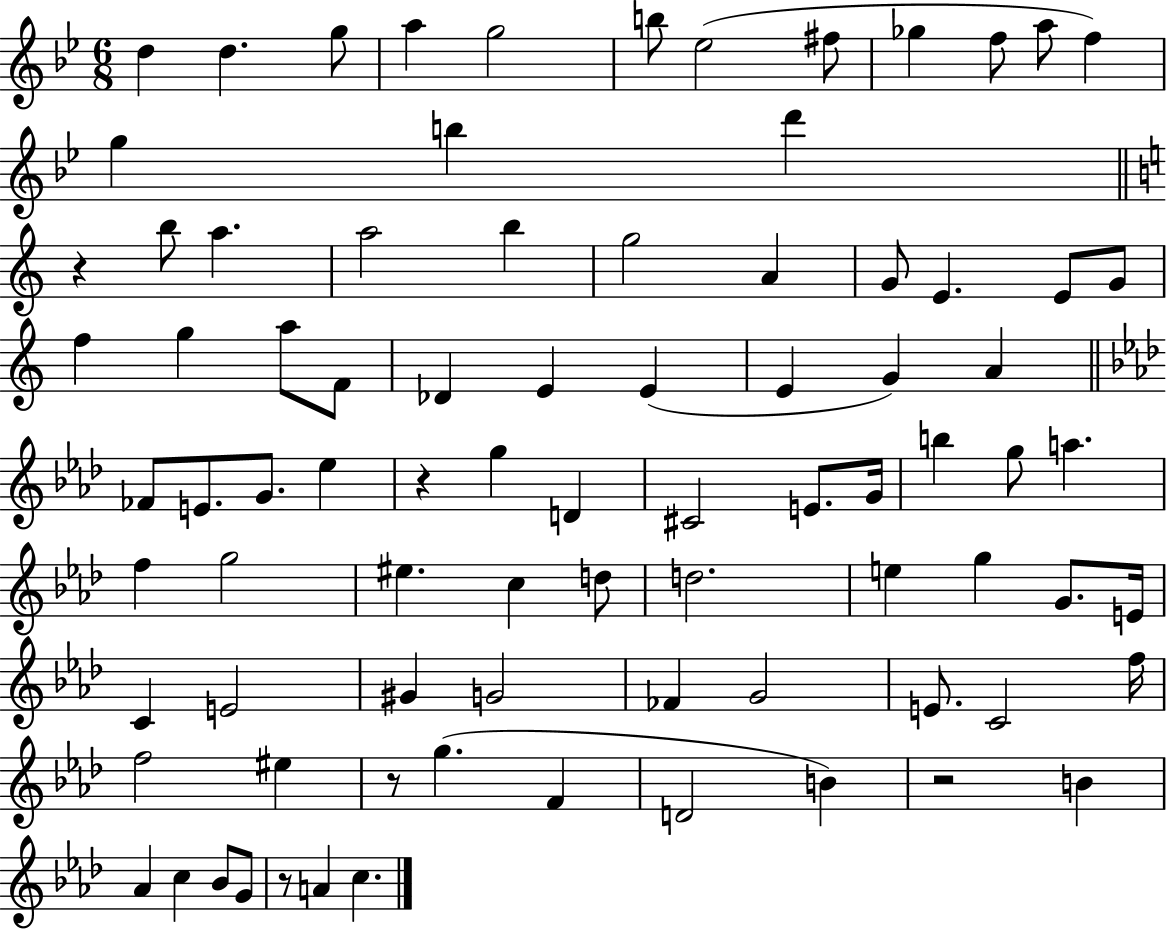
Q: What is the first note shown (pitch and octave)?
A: D5